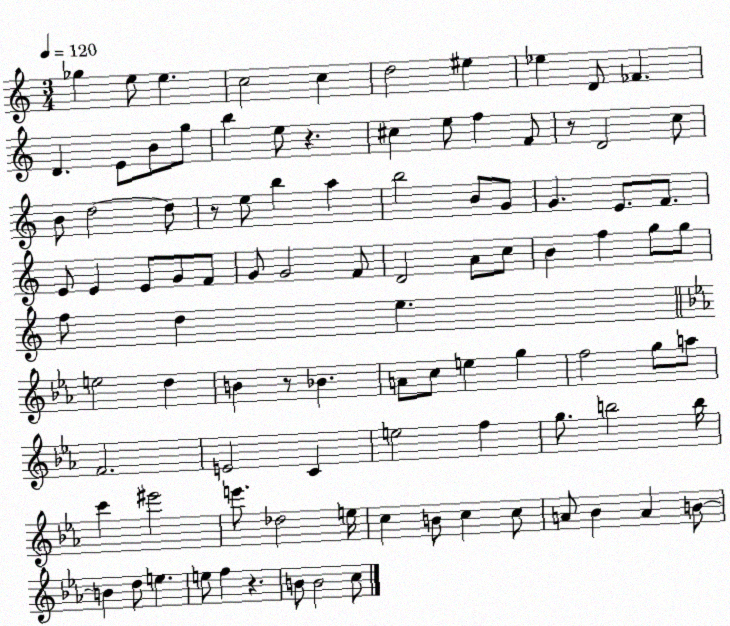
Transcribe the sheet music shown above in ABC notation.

X:1
T:
M:3/4
L:1/8
Q:1/4=120
K:C
_g2 e e3 | c4 c2 | d4 ^e2 | _e2 D _F3 |
D3 E B g | b2 e z3 | ^c2 e f2 F | z D4 c |
B d4- d | z e b2 a2 | b4 B G | G3 E3/2 F3/2 |
E E2 E G F | G G4 F | D4 A c | B2 f2 g g |
f d2 e3 ||
K:Eb
=e4 d2 | =B2 z _B3 | =A c =e2 g2 | f4 g =a |
F6 | =E4 C2 | =e4 f2 | g3/2 =b4 =b/2 |
c'2 ^e'4 | =e'3/2 _d4 =e/2 | c2 =B c2 c | =A B2 =A2 =B- |
=B2 d =e3 | =e f2 z3 | =B =B4 c |]